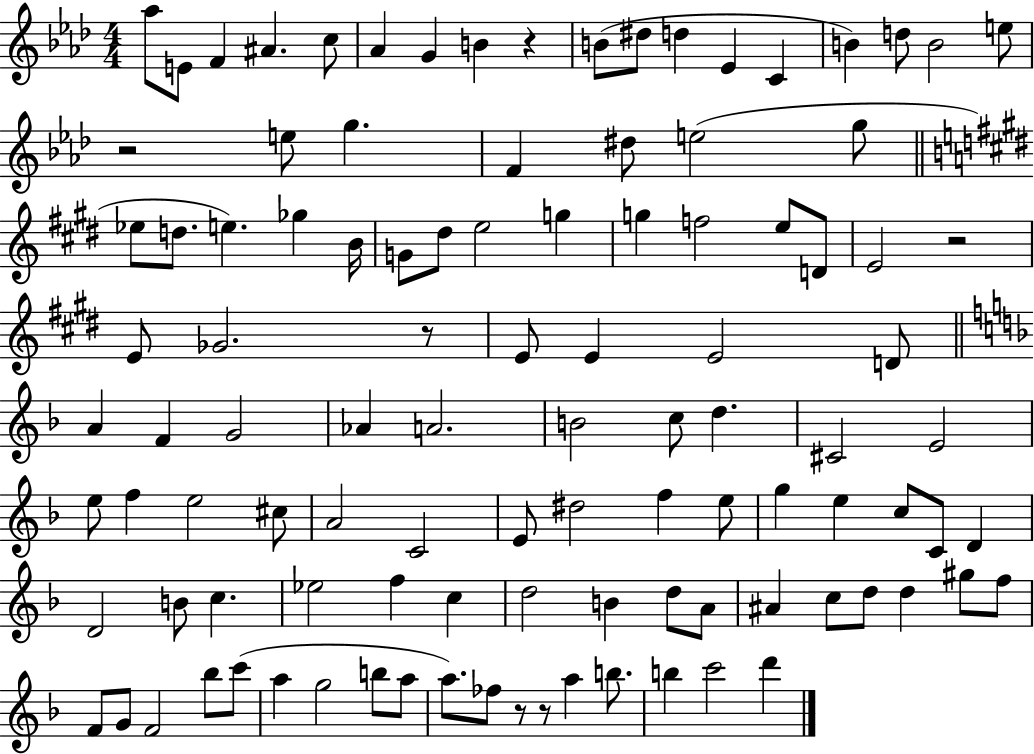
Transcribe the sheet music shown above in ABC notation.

X:1
T:
M:4/4
L:1/8
K:Ab
a =E F2 ^A3 c | A2 G2 =B2 z2 | (=B ^d =d2 E2 C2 | =B2) =d =B4 =e |
z4 =e g3 | F2 ^d (=e4 g ||
K:E
_e =d3/2 =e3) _g2 B/2 | =G d e4 =g2 | =g2 =f4 e =D | E4 z4 |
E _G6 z | E E2 E4 =D ||
K:F
A2 F2 G4 | _A2 =A6 | =B4 c d3 | ^C4 E4 |
e f2 e4 ^c | A4 C4 | E ^d4 f2 e | g2 e2 c C D2 |
D4 =B c3 | _e4 f2 c2 | d4 =B2 d A | ^A2 c d d2 ^g f |
F G F4 b (c' | a2 g4 =b a | a3/2) _f z z a2 =b3/2 | =b2 c'4 d'2 |]